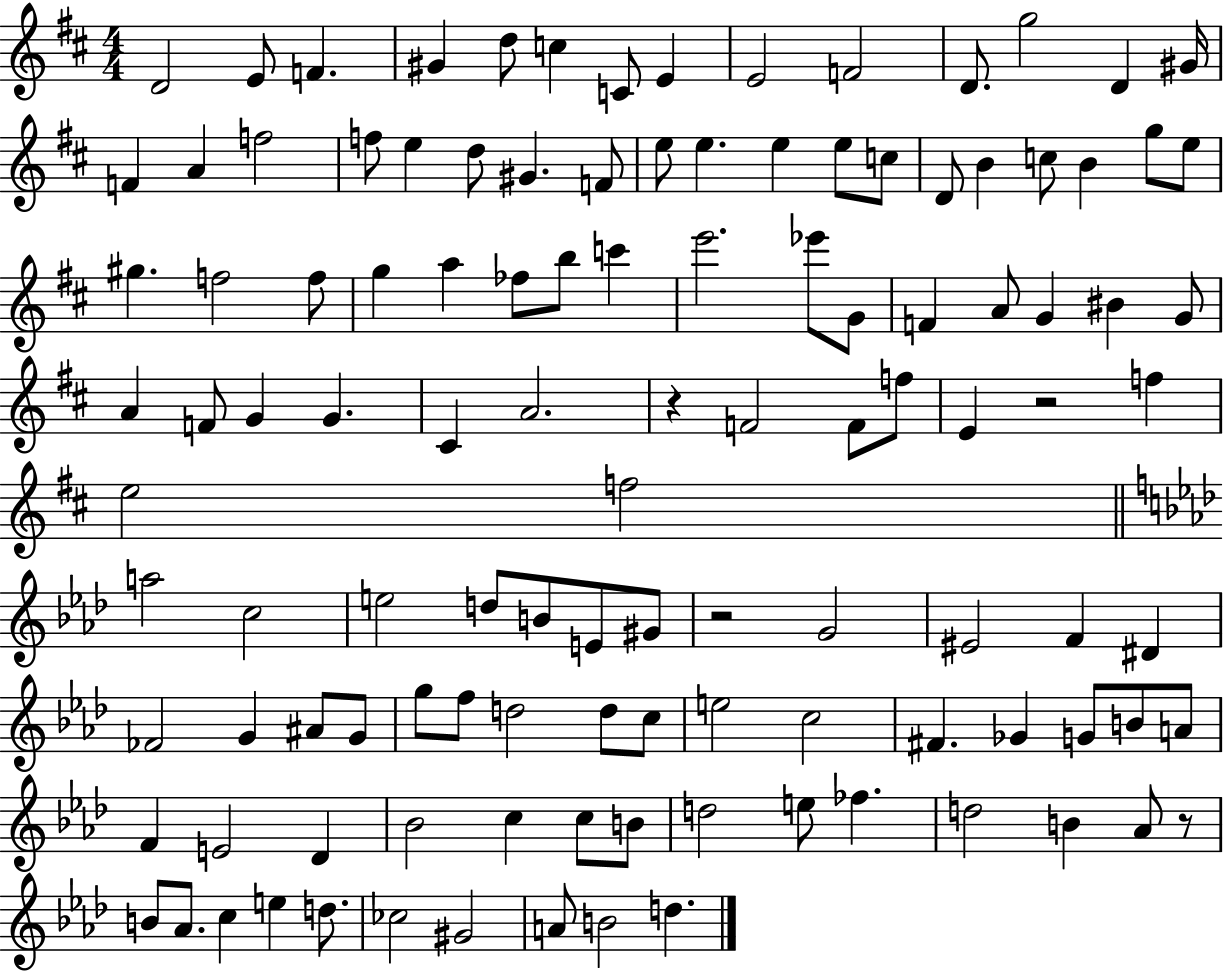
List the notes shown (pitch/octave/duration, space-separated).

D4/h E4/e F4/q. G#4/q D5/e C5/q C4/e E4/q E4/h F4/h D4/e. G5/h D4/q G#4/s F4/q A4/q F5/h F5/e E5/q D5/e G#4/q. F4/e E5/e E5/q. E5/q E5/e C5/e D4/e B4/q C5/e B4/q G5/e E5/e G#5/q. F5/h F5/e G5/q A5/q Fb5/e B5/e C6/q E6/h. Eb6/e G4/e F4/q A4/e G4/q B#4/q G4/e A4/q F4/e G4/q G4/q. C#4/q A4/h. R/q F4/h F4/e F5/e E4/q R/h F5/q E5/h F5/h A5/h C5/h E5/h D5/e B4/e E4/e G#4/e R/h G4/h E#4/h F4/q D#4/q Fb4/h G4/q A#4/e G4/e G5/e F5/e D5/h D5/e C5/e E5/h C5/h F#4/q. Gb4/q G4/e B4/e A4/e F4/q E4/h Db4/q Bb4/h C5/q C5/e B4/e D5/h E5/e Fb5/q. D5/h B4/q Ab4/e R/e B4/e Ab4/e. C5/q E5/q D5/e. Cb5/h G#4/h A4/e B4/h D5/q.